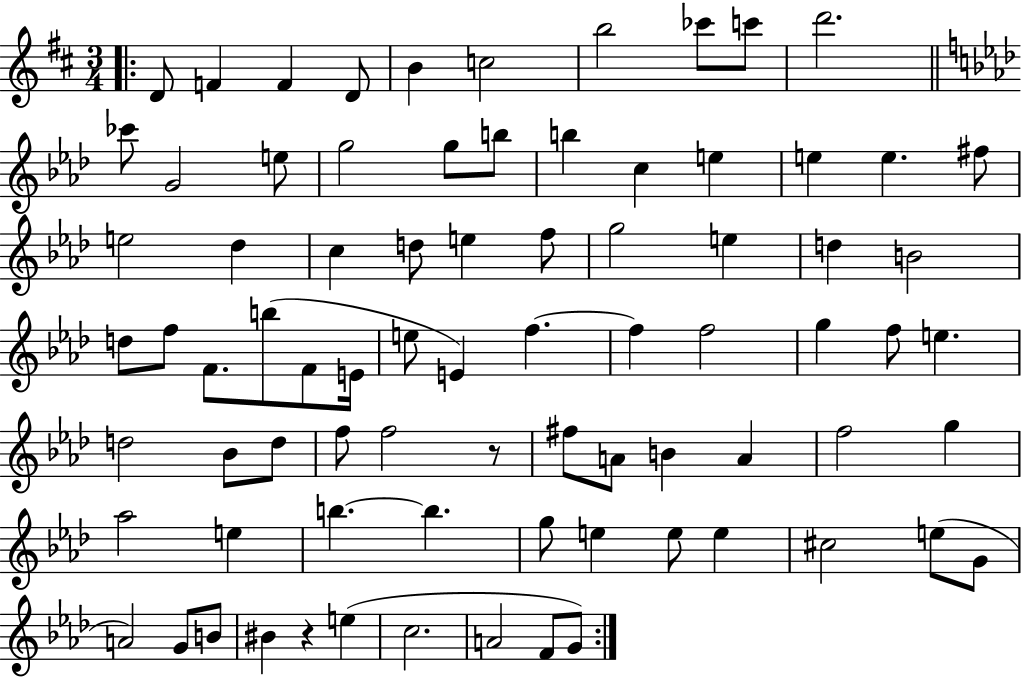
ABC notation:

X:1
T:
M:3/4
L:1/8
K:D
|: D =F2 =F2 D | B2 =c4 | b4 _c' =c' | d'6 ||
K:Ab
_c' G4 =e | g4 g =b | =b2 c2 =e2 | =e2 =e3 ^f |
=e4 d2 | c2 =d =e2 f | g4 =e2 | =d2 =B4 |
=d f F3/2 (=b F =E/2 | =e =E2) f3- | f2 f4 | g2 f =e3 |
=d4 B =d | f f4 z | ^f =A =B2 =A2 | f4 g2 |
a4 =e2 | =b3- =b3 | g =e2 =e =e2 | ^c4 (=e G |
=A4) G =B | ^B2 z2 (=e2 | c6 | =A4 F G) :|